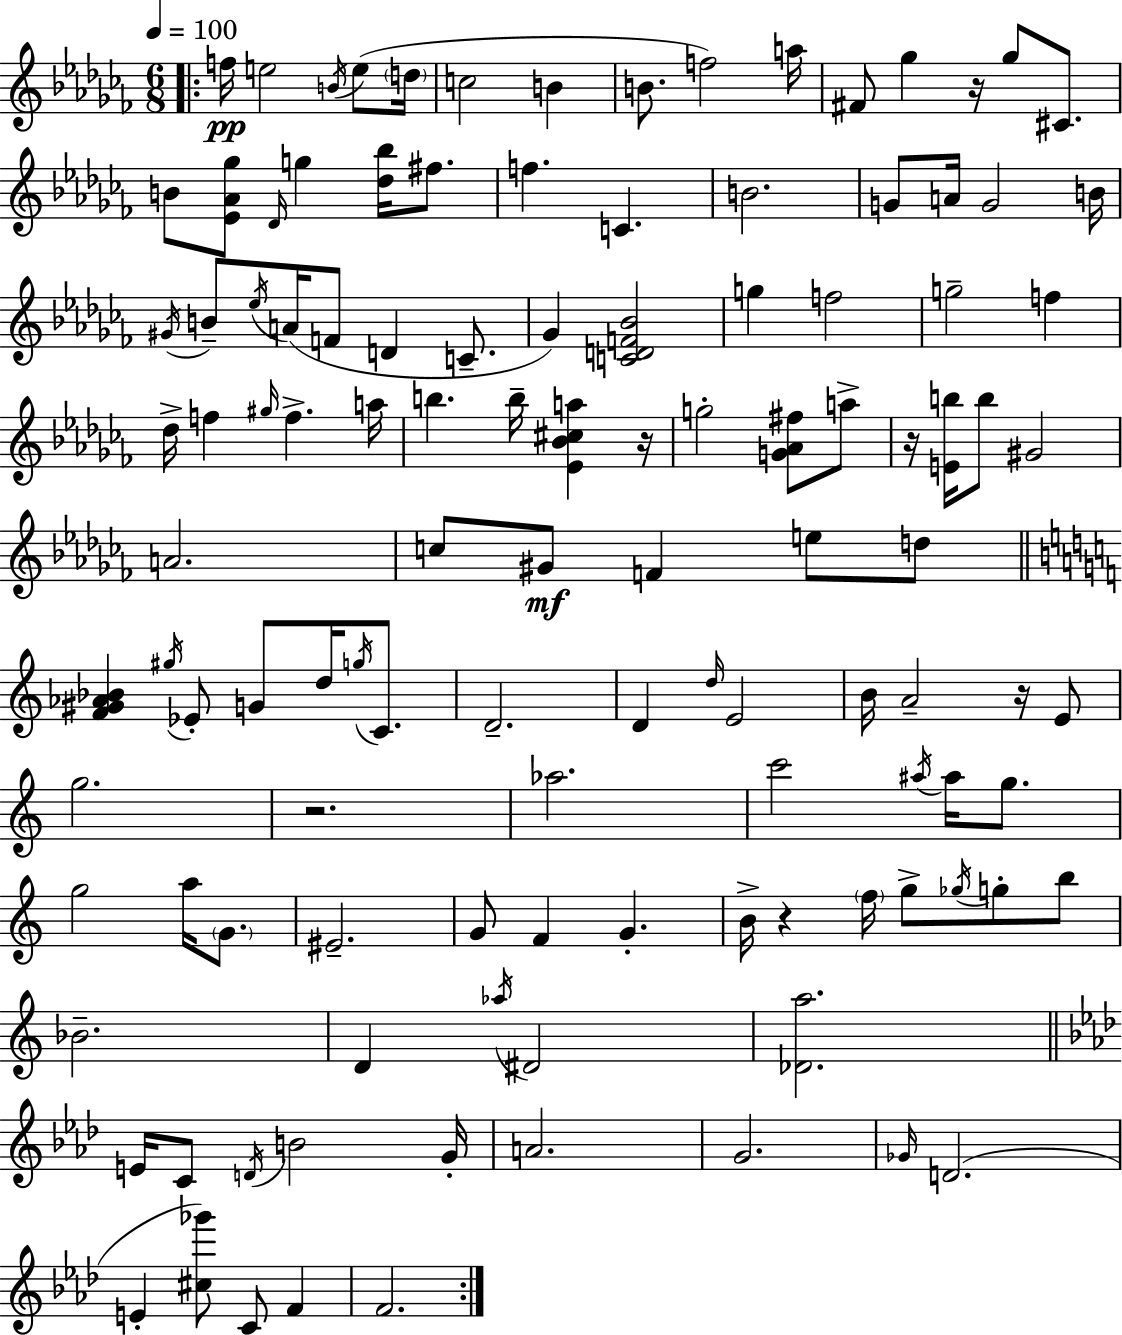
{
  \clef treble
  \numericTimeSignature
  \time 6/8
  \key aes \minor
  \tempo 4 = 100
  \repeat volta 2 { \bar ".|:" f''16\pp e''2 \acciaccatura { b'16 } e''8( \parenthesize d''16 | c''2 b'4 | b'8. f''2) a''16 | fis'8 ges''4 r16 ges''8 cis'8. | \break b'8 <ees' aes' ges''>8 \grace { des'16 } g''4 <des'' bes''>16 fis''8. | f''4. c'4. | b'2. | g'8 a'16 g'2 b'16 | \break \acciaccatura { gis'16 } b'8-- \acciaccatura { ees''16 } a'16( f'8 d'4 c'8.-- | ges'4) <c' d' f' bes'>2 | g''4 f''2 | g''2-- f''4 | \break des''16-> f''4 \grace { gis''16 } f''4.-> a''16 | b''4. b''16-- <ees' bes' cis'' a''>4 r16 | g''2-. <g' aes' fis''>8 a''8-> | r16 <e' b''>16 b''8 gis'2 | \break a'2. | c''8 gis'8\mf f'4 e''8 d''8 | \bar "||" \break \key a \minor <f' gis' aes' bes'>4 \acciaccatura { gis''16 } ees'8-. g'8 d''16 \acciaccatura { g''16 } c'8. | d'2.-- | d'4 \grace { d''16 } e'2 | b'16 a'2-- r16 e'8 | \break g''2. | r2. | aes''2. | c'''2 \acciaccatura { ais''16 } ais''16 g''8. | \break g''2 a''16 \parenthesize g'8. | eis'2.-- | g'8 f'4 g'4.-. | b'16-> r4 \parenthesize f''16 g''8-> \acciaccatura { ges''16 } g''8-. b''8 | \break bes'2.-- | d'4 \acciaccatura { aes''16 } dis'2 | <des' a''>2. | \bar "||" \break \key f \minor e'16 c'8 \acciaccatura { d'16 } b'2 g'16-. | a'2. | g'2. | \grace { ges'16 }( d'2. | \break e'4-. <cis'' ges'''>8) c'8 f'4 | f'2. | }
}